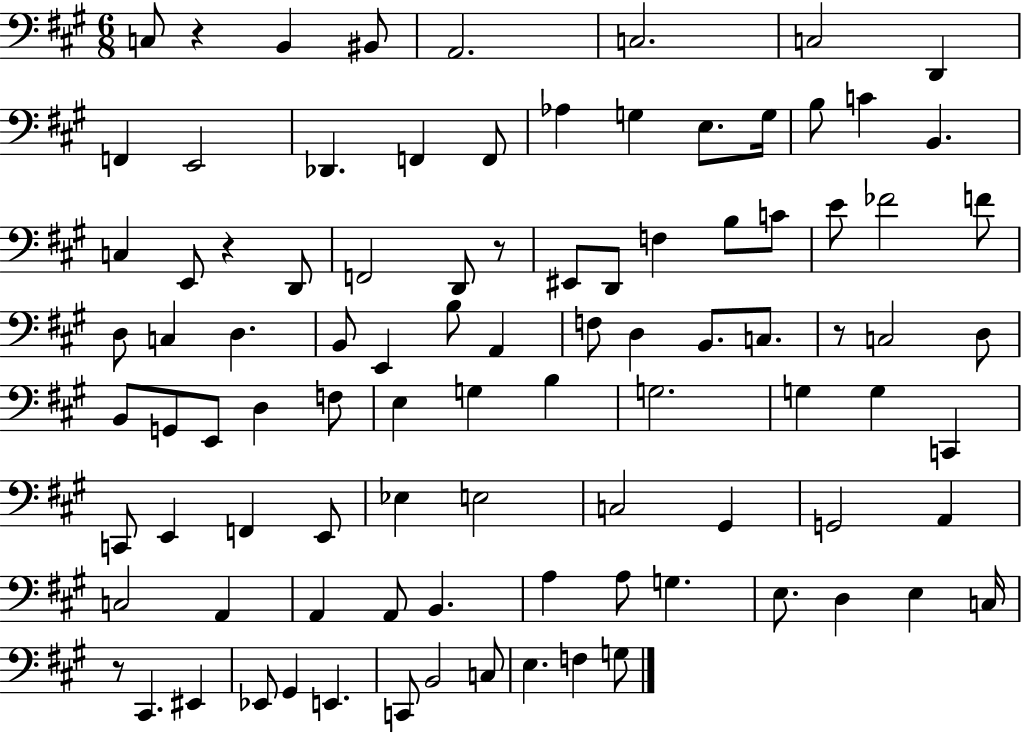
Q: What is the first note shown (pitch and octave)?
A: C3